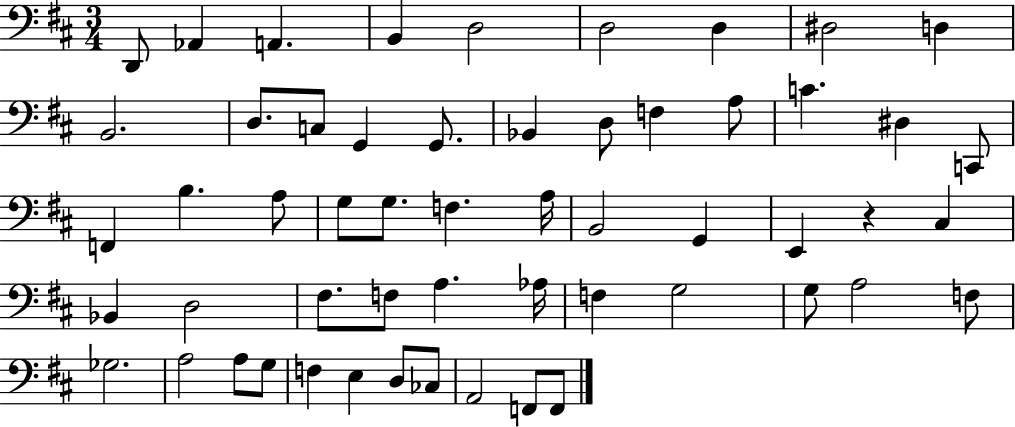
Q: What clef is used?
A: bass